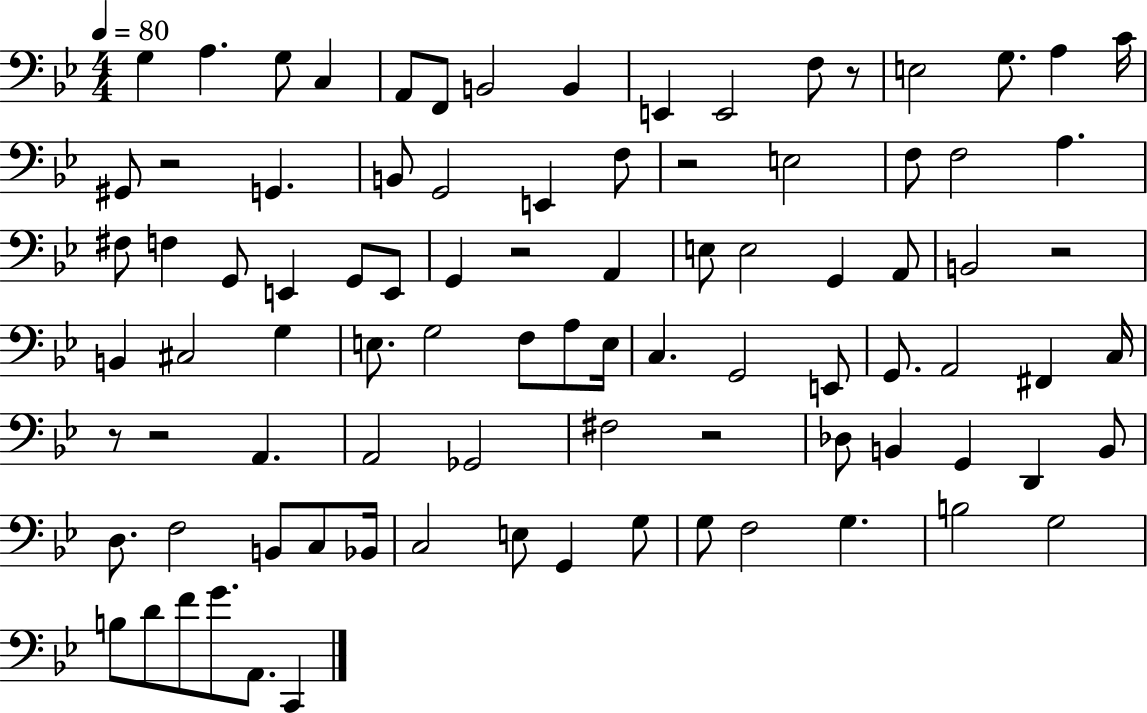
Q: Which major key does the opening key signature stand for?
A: Bb major